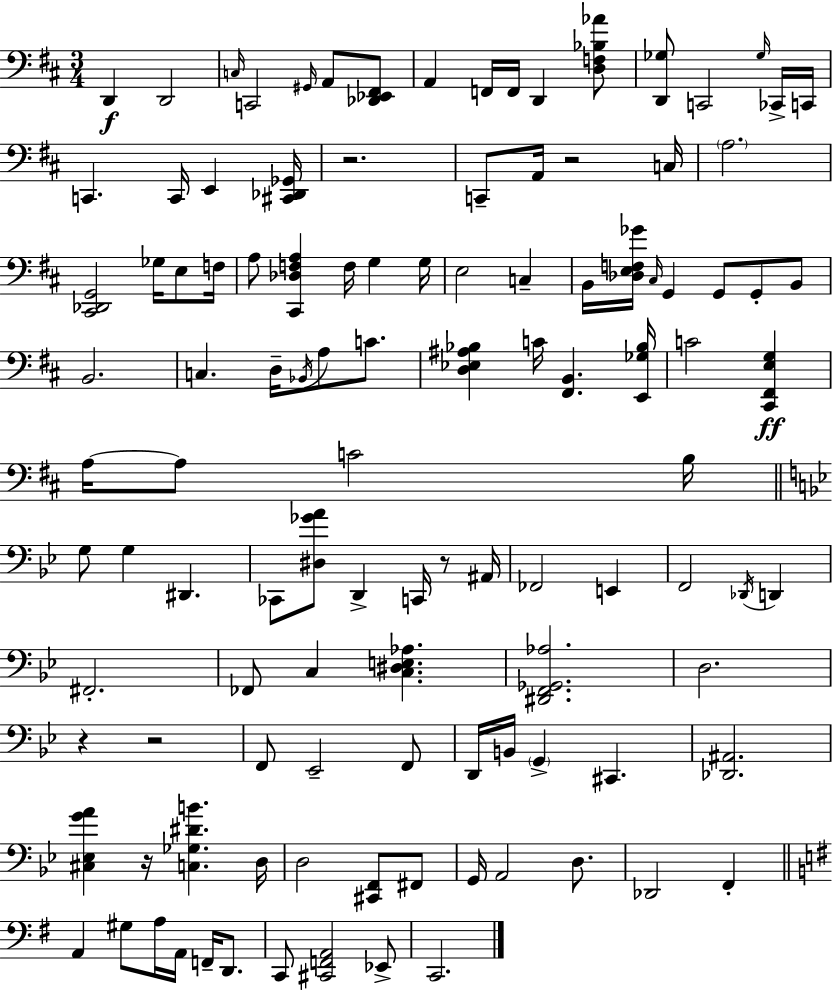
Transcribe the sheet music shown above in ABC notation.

X:1
T:
M:3/4
L:1/8
K:D clef=bass
!f!D,,2 D,,4 | {=C,/2} =C,,4 {^G,,/2} A,, [_D,,_E,,F,,] | A,,2 =F,,/2 =F,,/2 D,,2 [D,=F,_B,_A] | [D,,_G,] =C,,4 {_G,/2} !accent!_C,,/2 =C,,/2 |
=C,,3 =C,,/2 E,,2 [^C,,_D,,_G,,]/2 | z6 | !tenuto!=C,, A,,/2 z4 =C,/2 | A,6 |
[C,,_D,,G,,]4 _G,/2 E, =F,/2 | A, [C,,_D,=F,A,]2 =F,/2 G,2 G,/2 | E,4 !tenuto!=C,2 | B,,/2 [_D,E,=F,_G]/2 {C,/2} =G,,2 =G,, .=G,, B,, |
B,,6 | =C,3 !tenuto!D,/2 {/_B,,/2} A, =C3/2 | [D,_E,^A,_B,]2 =C/2 [F,,=B,,]3 [=E,,_G,_B,]/2 | =C4 !ff![^C,,F,,E,G,]2 |
A,/2- A, =C4 B,/2 ||
K:Bb clef=bass
G, G,2 ^D,,3 | _C,, [^D,_GA] !accent!=D,,2 =C,,/2 z ^A,,/2 | _F,,4 =E,,2 | F,,4 {/_D,,/2} =D,,2 |
.^F,,6 | _F,, C,2 [C,^D,=E,_A,]3 | [^D,,F,,_G,,_A,]6 | D,6 |
z2 z4 | F,, !tenuto!E,,4 F,, | D,,/2 =B,,/2 !accent!G,,2 ^C,,3 | [_D,,^A,,]6 |
[^C,E,GA]2 z/2 [=C,_G,^D=B]3 =D,/2 | D,4 [^C,,F,,] ^F,, | G,,/2 A,,4 D,3/2 | _D,,4 .F,,2 ||
K:G clef=bass
A,,2 ^G, A,/2 A,,/2 !tenuto!=F,,/2 D,,3/2 | C,, [^C,,=F,,A,,]4 !accent!_E,, | C,,6 |]